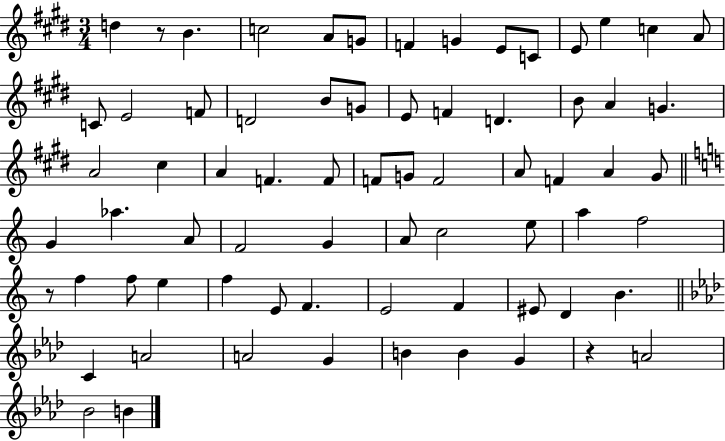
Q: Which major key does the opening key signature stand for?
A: E major